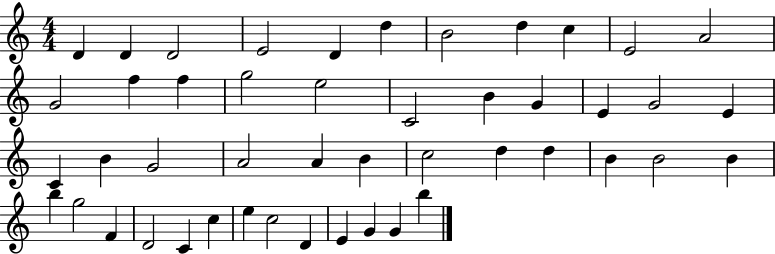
X:1
T:
M:4/4
L:1/8
K:C
D2 D2 D4 | E4 D2 d2 | B4 d2 c2 | E4 A4 |
G4 f2 f2 | g4 e4 | C4 B2 G2 | E2 G4 E2 |
C2 B2 G4 | A4 A2 B2 | c4 d2 d2 | B2 B4 B2 |
b2 g4 F2 | D4 C2 c2 | e2 c4 D2 | E2 G2 G2 b2 |]